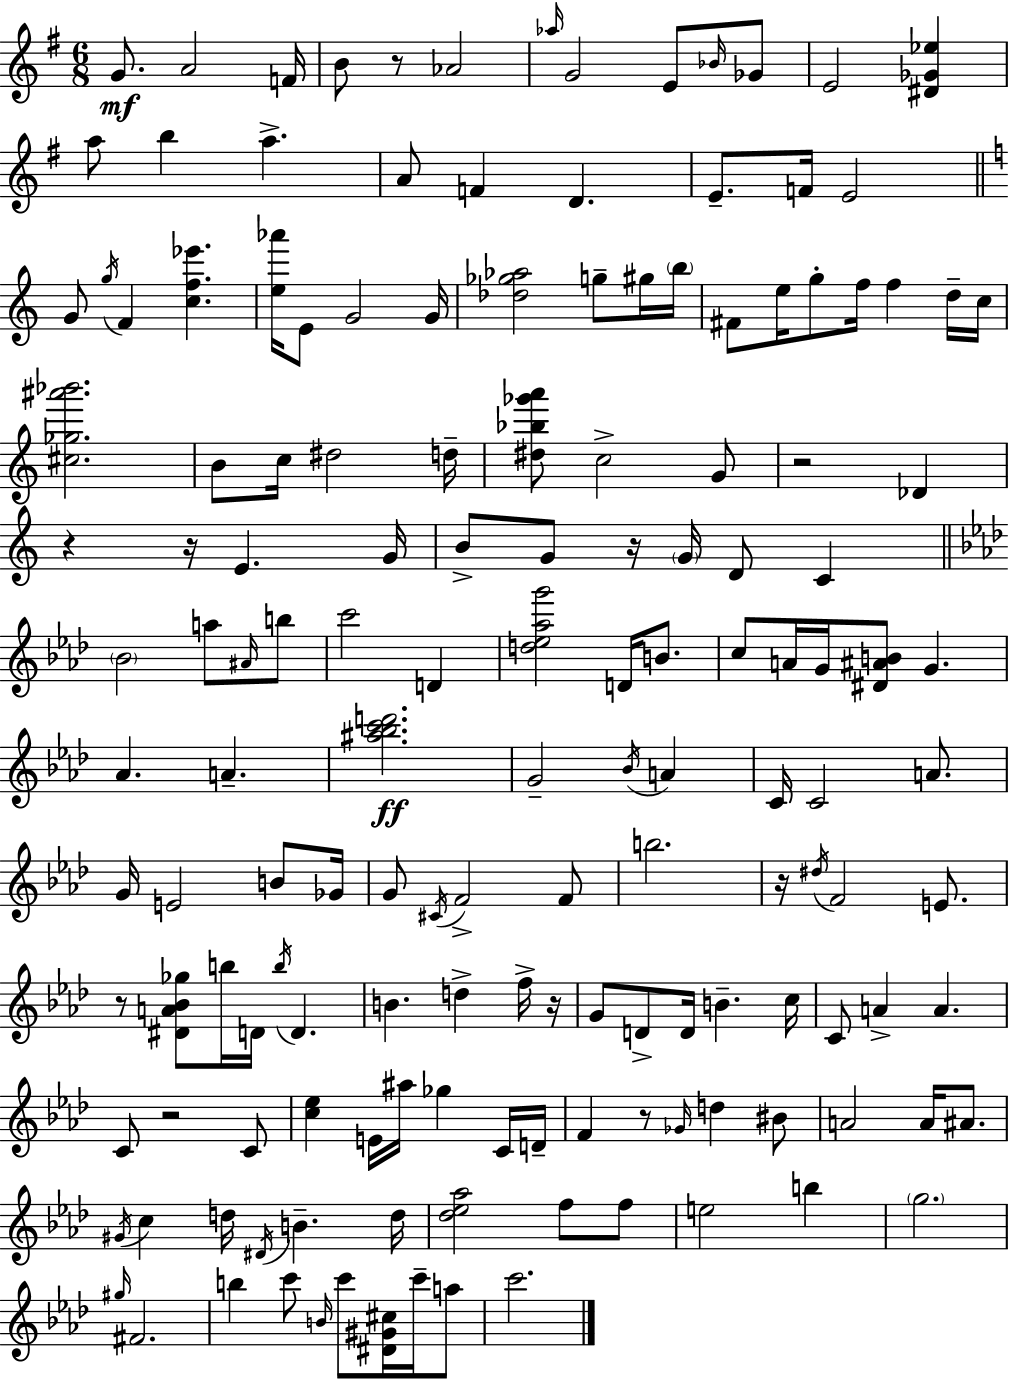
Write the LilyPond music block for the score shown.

{
  \clef treble
  \numericTimeSignature
  \time 6/8
  \key e \minor
  g'8.\mf a'2 f'16 | b'8 r8 aes'2 | \grace { aes''16 } g'2 e'8 \grace { bes'16 } ges'8 | e'2 <dis' ges' ees''>4 | \break a''8 b''4 a''4.-> | a'8 f'4 d'4. | e'8.-- f'16 e'2 | \bar "||" \break \key c \major g'8 \acciaccatura { g''16 } f'4 <c'' f'' ees'''>4. | <e'' aes'''>16 e'8 g'2 g'16 | <des'' ges'' aes''>2 g''8-- gis''16 \parenthesize b''16 | fis'8 e''16 g''8-. f''16 f''4 d''16-- c''16 | \break <cis'' ges'' ais''' bes'''>2. | b'8 c''16 dis''2 d''16-- | <dis'' bes'' ges''' a'''>8 c''2-> g'8 | r2 des'4 | \break r4 r16 e'4. g'16 | b'8-> g'8 r16 \parenthesize g'16 d'8 c'4 | \bar "||" \break \key f \minor \parenthesize bes'2 a''8 \grace { ais'16 } b''8 | c'''2 d'4 | <d'' ees'' aes'' g'''>2 d'16 b'8. | c''8 a'16 g'16 <dis' ais' b'>8 g'4. | \break aes'4. a'4.-- | <ais'' bes'' c''' d'''>2.\ff | g'2-- \acciaccatura { bes'16 } a'4 | c'16 c'2 a'8. | \break g'16 e'2 b'8 ges'16 | g'8 \acciaccatura { cis'16 } f'2-> f'8 | b''2. | r16 \acciaccatura { dis''16 } f'2 e'8. | \break r8 <dis' a' bes' ges''>8 b''16 d'16 \acciaccatura { b''16 } d'4. | b'4. d''4-> f''16-> r16 | g'8 d'8-> d'16 b'4.-- c''16 | c'8 a'4-> a'4. | \break c'8 r2 c'8 | <c'' ees''>4 e'16 ais''16 ges''4 c'16 d'16-- | f'4 r8 \grace { ges'16 } d''4 bis'8 | a'2 a'16 ais'8. | \break \acciaccatura { gis'16 } c''4 d''16 \acciaccatura { dis'16 } b'4.-- d''16 | <des'' ees'' aes''>2 f''8 f''8 | e''2 b''4 | \parenthesize g''2. | \break \grace { gis''16 } fis'2. | b''4 c'''8 \grace { b'16 } c'''8 <dis' gis' cis''>16 c'''16-- a''8 | c'''2. | \bar "|."
}